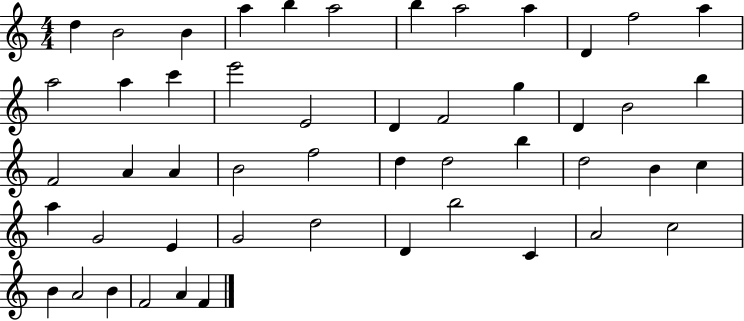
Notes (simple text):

D5/q B4/h B4/q A5/q B5/q A5/h B5/q A5/h A5/q D4/q F5/h A5/q A5/h A5/q C6/q E6/h E4/h D4/q F4/h G5/q D4/q B4/h B5/q F4/h A4/q A4/q B4/h F5/h D5/q D5/h B5/q D5/h B4/q C5/q A5/q G4/h E4/q G4/h D5/h D4/q B5/h C4/q A4/h C5/h B4/q A4/h B4/q F4/h A4/q F4/q